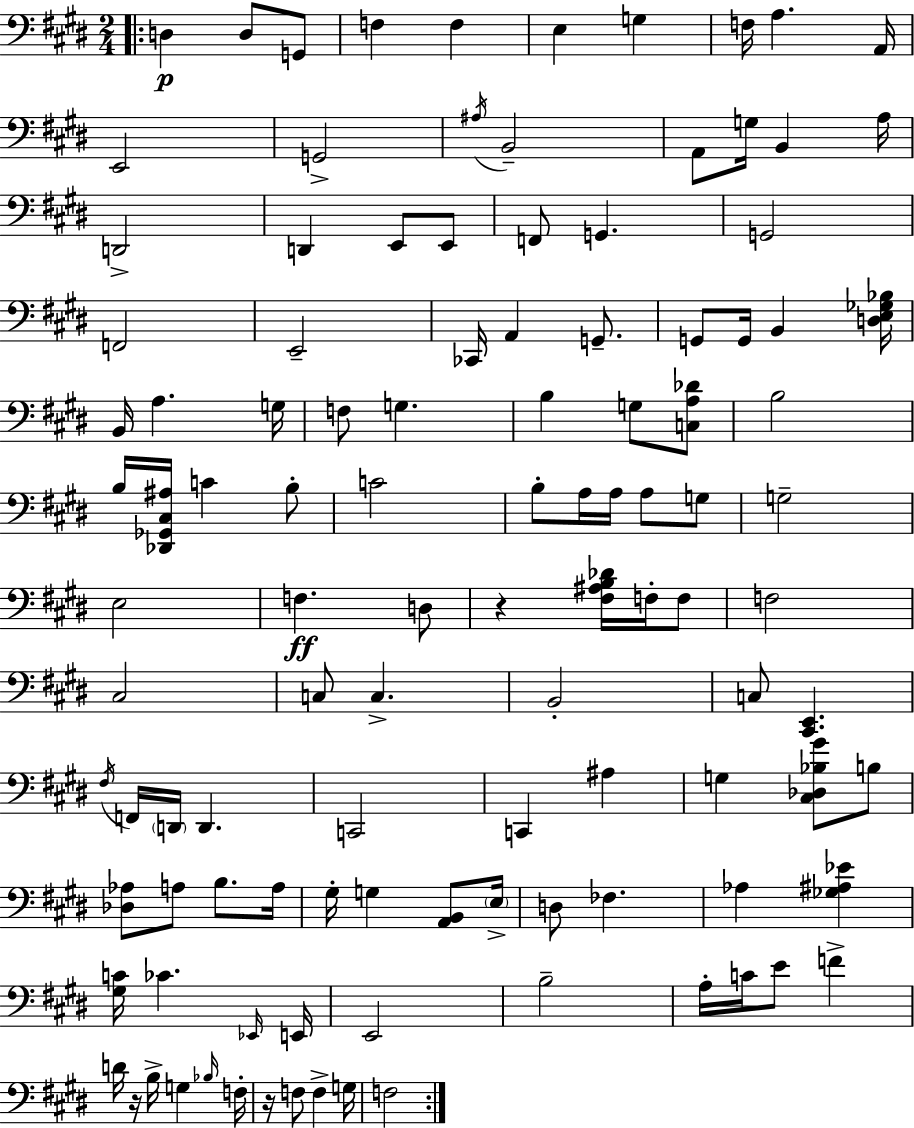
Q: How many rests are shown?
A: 3